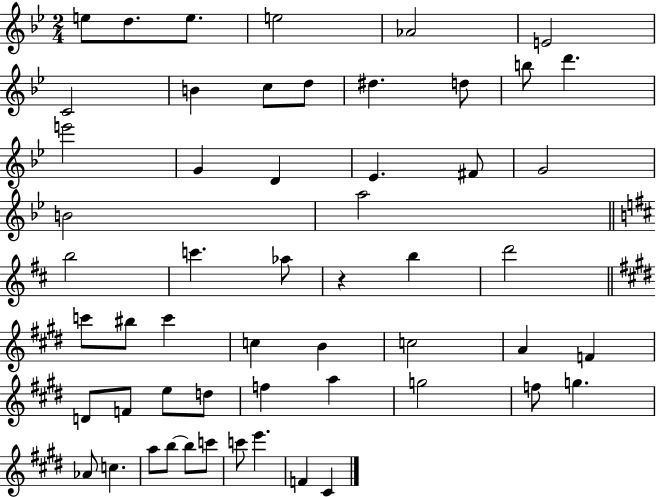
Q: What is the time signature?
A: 2/4